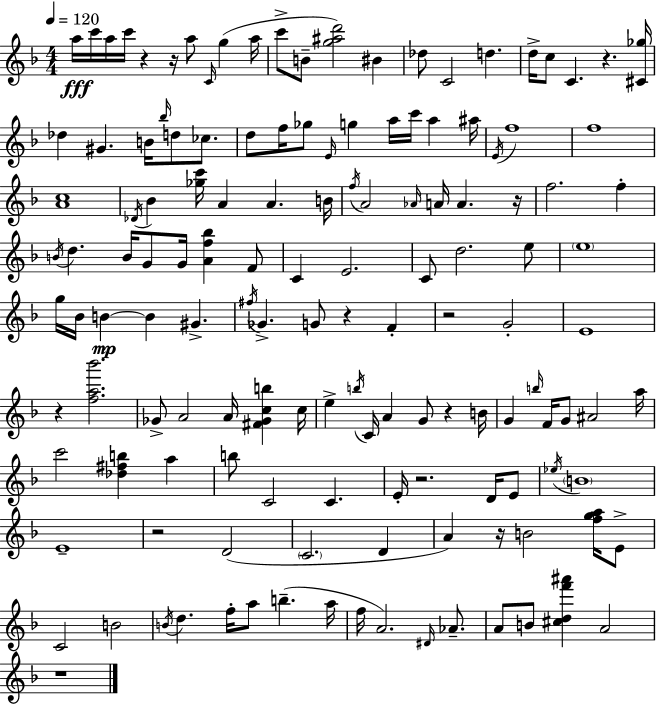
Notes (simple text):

A5/s C6/s A5/s C6/s R/q R/s A5/e {C4/s} G5/q A5/s C6/e B4/e [G5,A#5,D6]/h B#4/q Db5/e C4/h D5/q. D5/s C5/e C4/q. R/q. [C#4,Gb5]/s Db5/q G#4/q. B4/s {Bb5/s} D5/e Cb5/e. D5/e F5/s Gb5/e {E4/s} G5/q A5/s C6/s A5/q A#5/s {E4/s} F5/w F5/w [A4,C5]/w {Db4/s} Bb4/q [Gb5,C6]/s A4/q A4/q. B4/s {F5/s} A4/h {Ab4/s} A4/s A4/q. R/s F5/h. F5/q {B4/s} D5/q. B4/s G4/e G4/s [A4,F5,Bb5]/q F4/e C4/q E4/h. C4/e D5/h. E5/e E5/w G5/s Bb4/s B4/q B4/q G#4/q. {F#5/s} Gb4/q. G4/e R/q F4/q R/h G4/h E4/w R/q [F5,A5,Bb6]/h. Gb4/e A4/h A4/s [F#4,Gb4,C5,B5]/q C5/s E5/q {B5/s} C4/s A4/q G4/e R/q B4/s G4/q {B5/s} F4/s G4/e A#4/h A5/s C6/h [Db5,F#5,B5]/q A5/q B5/e C4/h C4/q. E4/s R/h. D4/s E4/e {Eb5/s} B4/w E4/w R/h D4/h C4/h. D4/q A4/q R/s B4/h [F5,G5,A5]/s E4/e C4/h B4/h {B4/s} D5/q. F5/s A5/e B5/q. A5/s F5/s A4/h. {D#4/s} Ab4/e. A4/e B4/e [C#5,D5,F6,A#6]/q A4/h R/w